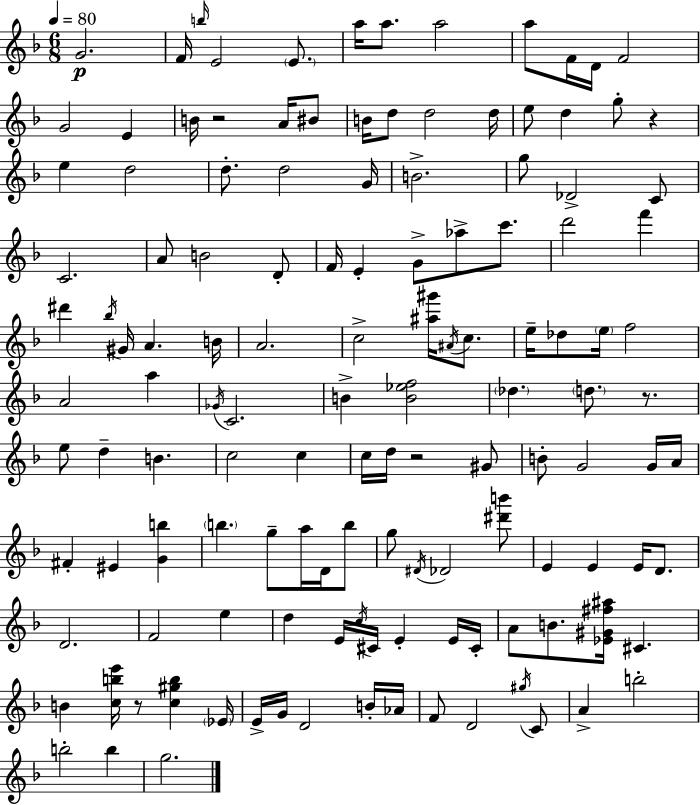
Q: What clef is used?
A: treble